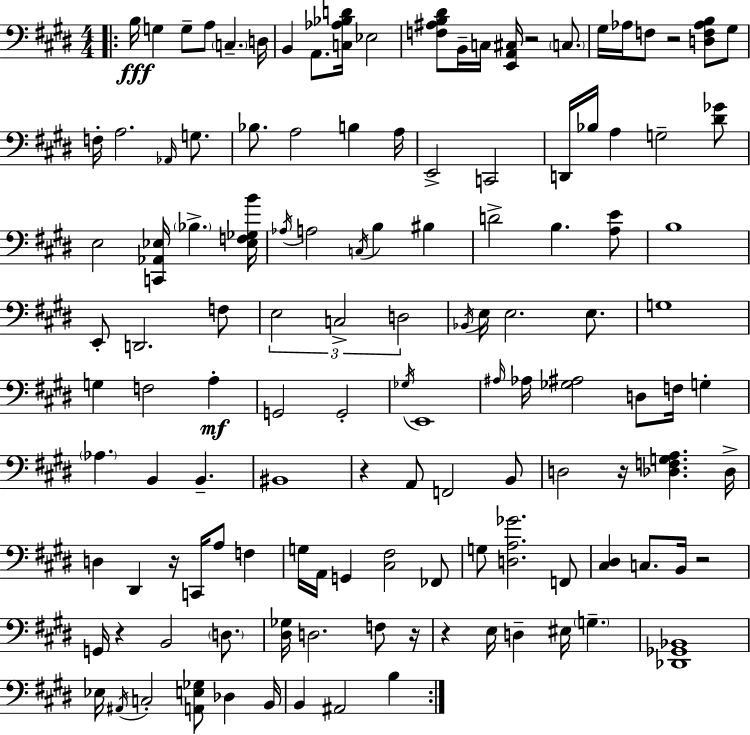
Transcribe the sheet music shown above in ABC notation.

X:1
T:
M:4/4
L:1/8
K:E clef=bass
|: !fff!B,/2 =G,2 !tenuto!=G, A, !tenuto!=C,3 =D,/2 | B,,2 A,,3/2 [=C,_A,_B,=D]/2 _E,4 | [=F,^A,B,D] !tenuto!B,,/2 =C,/2 [E,,=A,,^C,]/2 z4 =C,3/2 | G,/2 _A,/2 =F, z4 [=D,=F,_A,B,] G, |
.=F,/2 A,6 {_A,,/2} =G,3/2 | _B,3/2 A,4 =B,2 A,/2 | !accent!E,,4 =C,,4 | =D,,/2 _B,/2 A,2 !tenuto!=G,4 [^D_G] |
E,4 [=C,,_A,,_E,]/2 !accent!_B,3 [_E,=F,_G,=B]/2 | {/_A,/2} =A,4 {/=C,/2} B,2 ^B,2 | !accent!=D4 B,3 [A,E] | B,8 |
.E,, =D,,6 =F, | (3E,4 !accent!=C,4 =D,4 | {/_B,,/2} E,/2 E,6 E,3/2 | =G,8 |
=G,2 =F,4 !mf!.A,2 | =G,,4 .=G,,4 | {/_G,/2} E,,8 | {^A,/2} _A,/2 [_G,^A,]4 =D, =F,/2 .=G,2 |
_A,3 B,,2 !tenuto!B,,3 | ^B,,8 | z2 A,, =F,,4 B,, | =D,4 z/2 [_D,=F,=G,A,]3 !accent!_D,/2 |
=D,2 ^D,,2 z/2 =C,,/2 A, =F,2 | =G,/2 A,,/2 =G,,2 [C,F,]4 _F,, | =G, [=D,A,_G]6 =F,, | [C,D,]2 =C,3/2 B,,/2 z4 |
=G,,/2 z2 B,,4 =D,3/2 | [D,_G,]/2 =D,6 =F, z/2 | z2 E,/2 !tenuto!=D,2 ^E,/2 !tenuto!=G,3 | [_D,,_G,,_B,,]8 |
_E,/2 {/^A,,/2} .=C,4 [=A,,=E,_G,] _D,2 B,,/2 | B,,2 ^A,,4 B,2 :|